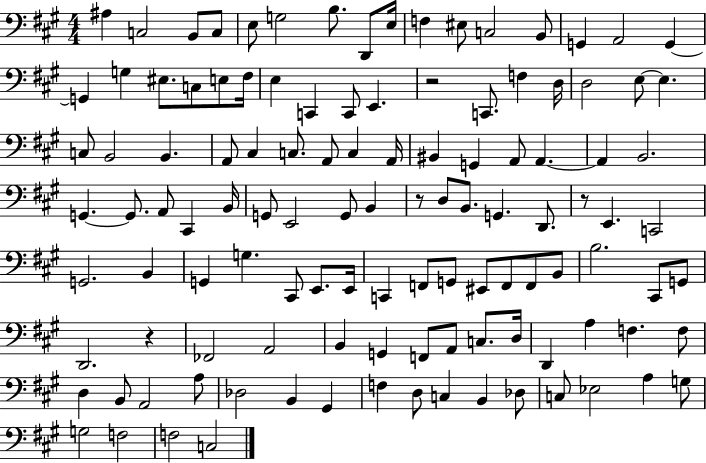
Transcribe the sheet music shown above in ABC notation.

X:1
T:
M:4/4
L:1/8
K:A clef=bass
^A,2 =C,4 B,, =C, | E, =G,4 B,3/2 D,, E,/2 | =F,2 ^E, =C,4 B,, | =G,,2 A,,4 =G,,2- |
=G,,2 =G,2 ^E,3/2 =C, =E, F,/2 | E,2 =C,,2 =C,, E,,3 | z4 =C,,3/2 =F,2 D,/2 | D,4 E,- E,3 |
=C, B,,4 B,,3 | A,, C,2 =C,3/2 A,, =C,2 A,,/2 | ^B,,2 =G,,2 A,, A,,3- | A,,2 B,,6 |
=G,,3- =G,,3/2 A,, C,,2 B,,/2 | =G,, E,,4 =G,, B,,2 | z D, B,,3/2 =G,,3 D,,3/2 | z E,,3 =C,,4 |
=G,,6 B,,2 | =G,,2 =G,3 C,, E,,3/2 E,,/2 | =C,,2 =F,, =G,, ^E,, =F,, =F,, B,, | B,6 C,, =G,, |
D,,6 z2 | _F,,4 A,,4 | B,,2 =G,,2 =F,, A,, =C,3/2 D,/2 | D,,2 A,2 =F,3 =F, |
D,2 B,, A,,4 A, | _D,4 B,,2 G,,2 | =F,2 D, =C,2 B,,2 _D, | =C, _E,4 A,2 =G, |
=G,4 =F,4 | =F,4 =C,4 |]